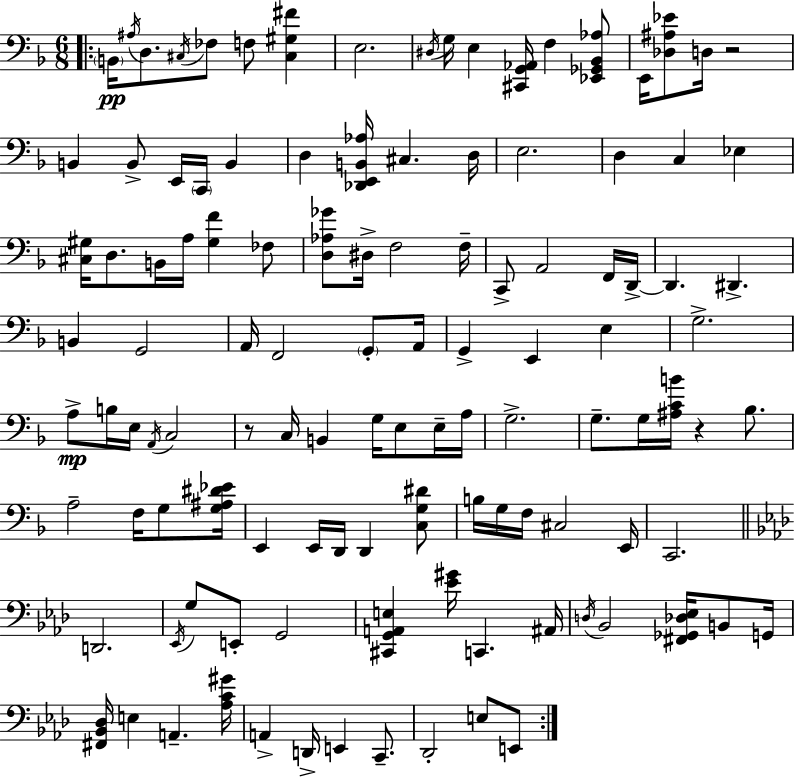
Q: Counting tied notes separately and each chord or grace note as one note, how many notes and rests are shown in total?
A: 115